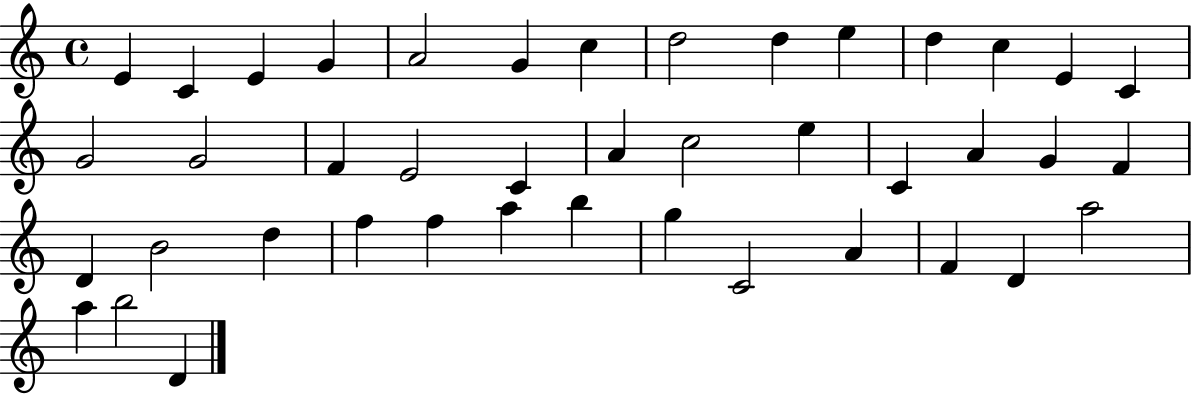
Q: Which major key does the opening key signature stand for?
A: C major